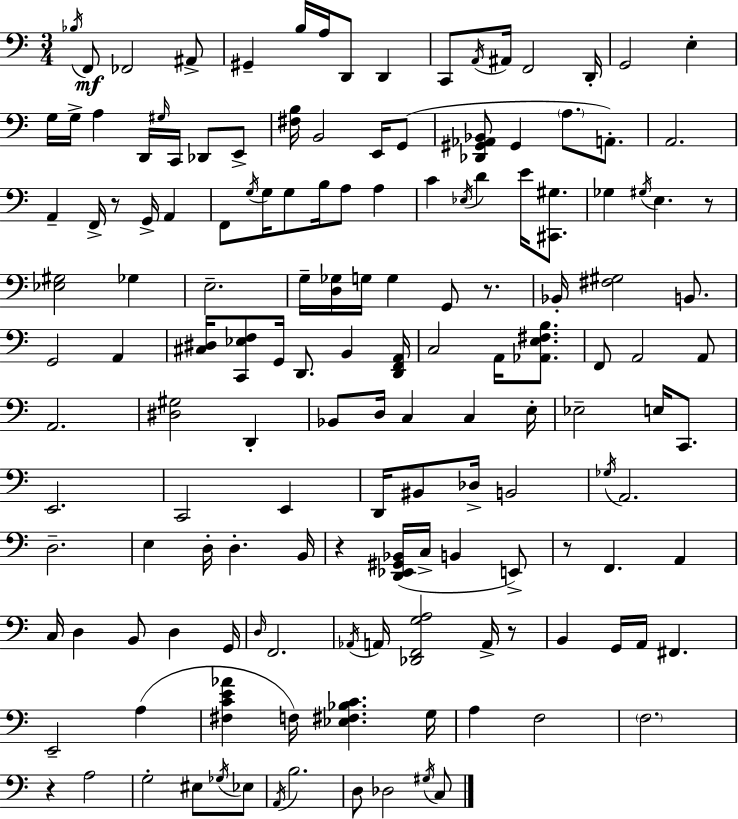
X:1
T:
M:3/4
L:1/8
K:C clef=bass
{/_B,/2} !mf!F,, _F,,4 !accent!^A,, | !tenuto!^G,,2 B,/2 A,/2 D,, D,,2 | C,, {/A,,/2} ^A,,/2 F,,4 .D,,/2 | G,,4 .E,2 |
G,/2 !accent!G,/2 A,2 D,,/2 {^G,/2} C,,/2 _D,, !accent!E,, | [^F,B,]/2 B,,4 E,,/2 (G,, | [_D,,^G,,_A,,_B,,] ^G,,2 =A,3/2 .=A,,3/2) | A,,6 |
!tenuto!A,,2 !accent!F,,/2 z !accent!G,,/2 A,,2 | F,, {/G,/2} G,/2 G, B,/2 A, A,2 | C2 {/_E,/2} D2 =E/2 [^C,,^G,]3/2 | _G,2 {/^G,/2} E,3 z |
[_E,^G,]4 _G,2 | !tenuto!E,6 | !tenuto!G,/2 [D,_G,]/2 =G,/2 =G,2 =G,, z3/2 | ._B,,/2 [^F,^G,]4 =B,,3/2 |
G,,4 A,,2 | [^C,^D,]/2 [=C,,_E,F,] G,,/2 =D,,3/2 B,,2 [=D,,F,,A,,]/2 | C,4 A,,/2 [_A,,E,^F,B,]3/2 | F,, A,,4 A,, |
A,,6 | [^D,^G,]4 .=D,,2 | _B,, D,/2 C,2 C,2 .E,/2 | !tenuto!_E,4 =E,/2 C,,3/2 |
E,,6 | C,,4 E,,2 | D,,/2 ^B,, !accent!_D,/2 =B,,4 | {/_G,/2} A,,6 |
!tenuto!D,6 | E,2 .D,/2 .D,3 B,,/2 | z2 ([D,,_E,,^G,,_B,,]/2 !accent!C,/2 =B,,2 !accent!=E,,) | z F,,3 A,,2 |
C,/2 D,2 B,, D,2 G,,/2 | {D,/2} F,,6 | {/_A,,/2} =A,,/2 [_D,,F,,G,=A,]4 !accent!=A,,/2 z | B,,2 G,,/2 A,,/2 ^F,,3 |
!tenuto!E,,4 (A,2 | [^F,CE_A]2 =F,/2) [_E,^F,_B,C]3 G,/2 | A,2 F,4 | F,6 |
z2 A,4 | .G,4 ^E, {/_G,/2} _E, | {/A,,/2} B,6 | D, _D,4 {/^G,/2} C, |]